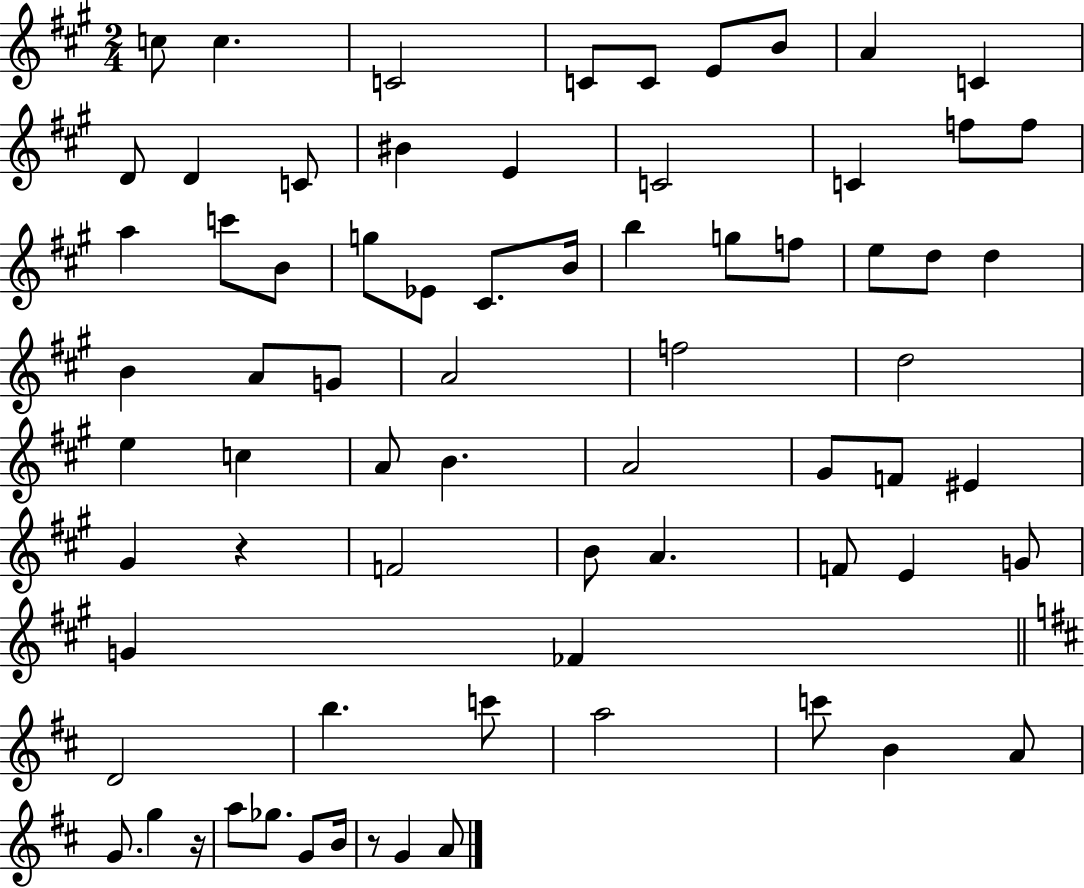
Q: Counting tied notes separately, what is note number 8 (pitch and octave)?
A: A4